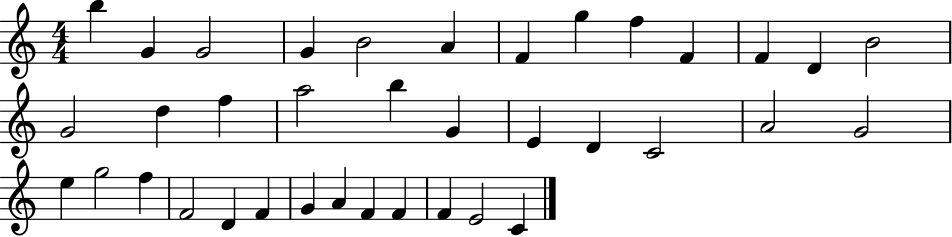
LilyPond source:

{
  \clef treble
  \numericTimeSignature
  \time 4/4
  \key c \major
  b''4 g'4 g'2 | g'4 b'2 a'4 | f'4 g''4 f''4 f'4 | f'4 d'4 b'2 | \break g'2 d''4 f''4 | a''2 b''4 g'4 | e'4 d'4 c'2 | a'2 g'2 | \break e''4 g''2 f''4 | f'2 d'4 f'4 | g'4 a'4 f'4 f'4 | f'4 e'2 c'4 | \break \bar "|."
}